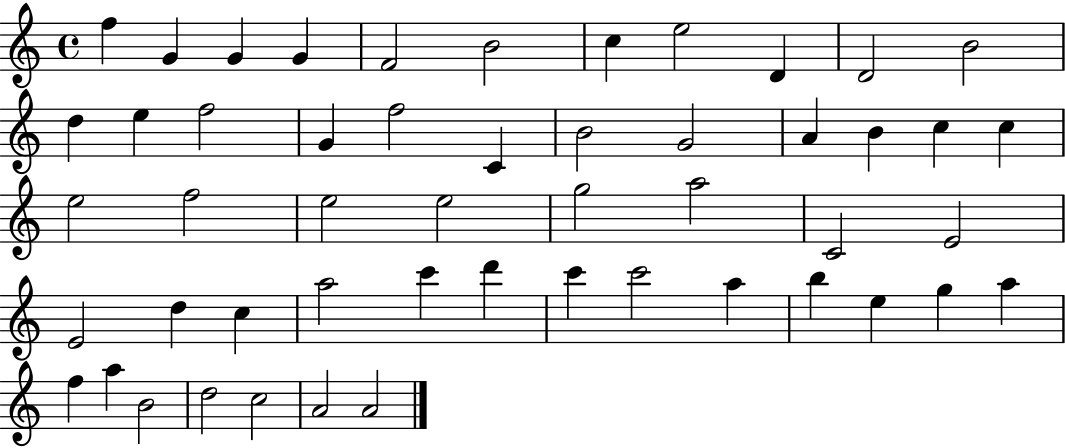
F5/q G4/q G4/q G4/q F4/h B4/h C5/q E5/h D4/q D4/h B4/h D5/q E5/q F5/h G4/q F5/h C4/q B4/h G4/h A4/q B4/q C5/q C5/q E5/h F5/h E5/h E5/h G5/h A5/h C4/h E4/h E4/h D5/q C5/q A5/h C6/q D6/q C6/q C6/h A5/q B5/q E5/q G5/q A5/q F5/q A5/q B4/h D5/h C5/h A4/h A4/h